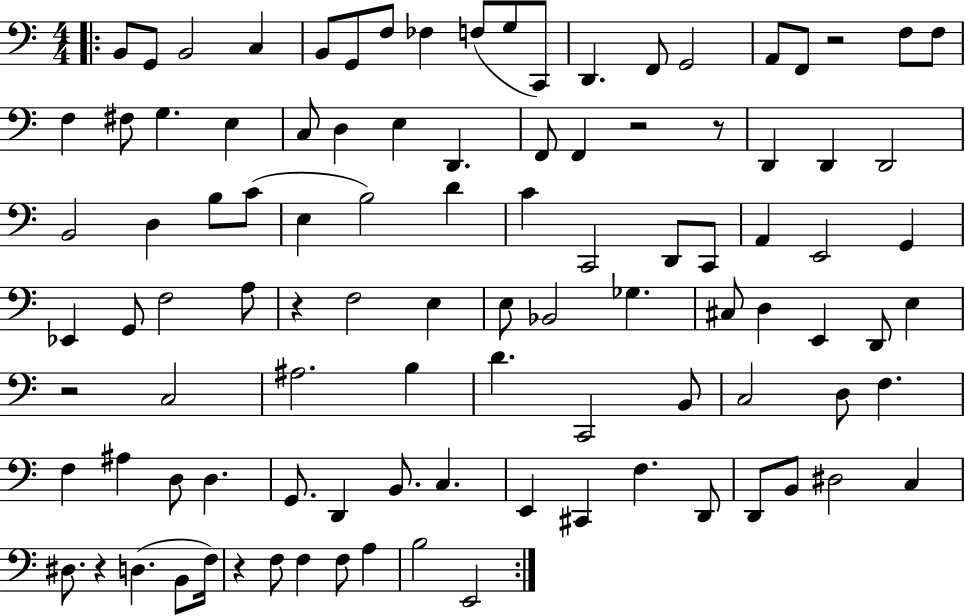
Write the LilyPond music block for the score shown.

{
  \clef bass
  \numericTimeSignature
  \time 4/4
  \key c \major
  \repeat volta 2 { \bar ".|:" b,8 g,8 b,2 c4 | b,8 g,8 f8 fes4 f8( g8 c,8) | d,4. f,8 g,2 | a,8 f,8 r2 f8 f8 | \break f4 fis8 g4. e4 | c8 d4 e4 d,4. | f,8 f,4 r2 r8 | d,4 d,4 d,2 | \break b,2 d4 b8 c'8( | e4 b2) d'4 | c'4 c,2 d,8 c,8 | a,4 e,2 g,4 | \break ees,4 g,8 f2 a8 | r4 f2 e4 | e8 bes,2 ges4. | cis8 d4 e,4 d,8 e4 | \break r2 c2 | ais2. b4 | d'4. c,2 b,8 | c2 d8 f4. | \break f4 ais4 d8 d4. | g,8. d,4 b,8. c4. | e,4 cis,4 f4. d,8 | d,8 b,8 dis2 c4 | \break dis8. r4 d4.( b,8 f16) | r4 f8 f4 f8 a4 | b2 e,2 | }
}